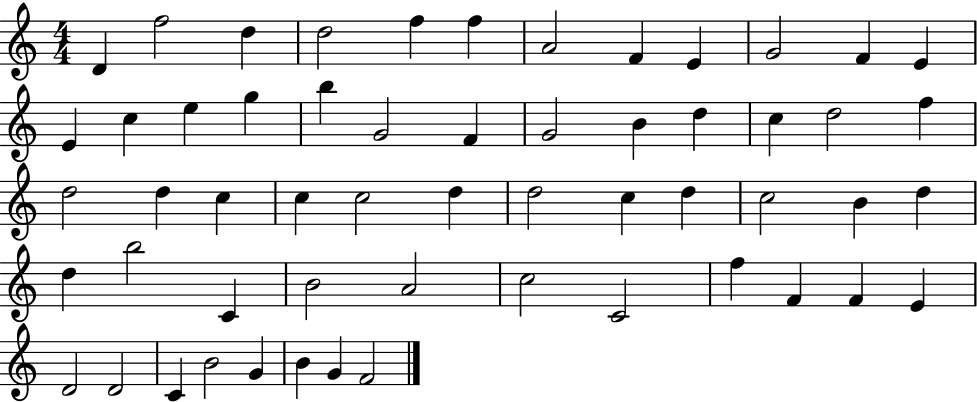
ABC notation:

X:1
T:
M:4/4
L:1/8
K:C
D2 f4 d2 | d4 f2 f2 | A4 F2 E2 | G4 F2 E2 |
E2 c2 e2 g2 | b2 G4 F2 | G4 B2 d2 | c2 d4 f2 |
d4 d2 c2 | c2 c4 d2 | d4 c2 d2 | c4 B2 d2 |
d2 b4 C2 | B4 A4 | c4 C4 | f2 F2 F2 E2 |
D4 D4 | C2 B4 G2 | B2 G2 F4 |]